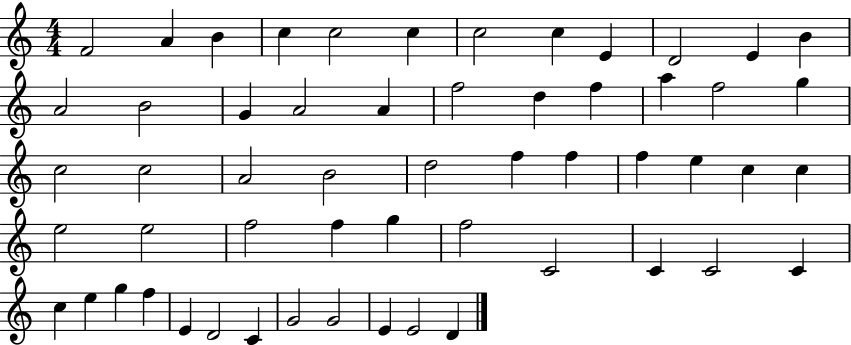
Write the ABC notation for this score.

X:1
T:
M:4/4
L:1/8
K:C
F4 A2 B2 | c2 c4 c2 | c4 c2 E2 | D4 E2 B2 |
A4 B4 | G2 A4 A2 | f4 d2 f2 | a2 f4 g2 |
c4 c4 | A4 B4 | d4 f2 f2 | f2 e2 c2 c2 |
e4 e4 | f4 f2 g2 | f4 C4 | C2 C4 C2 |
c2 e2 g2 f2 | E2 D4 C2 | G4 G4 | E2 E4 D2 |]